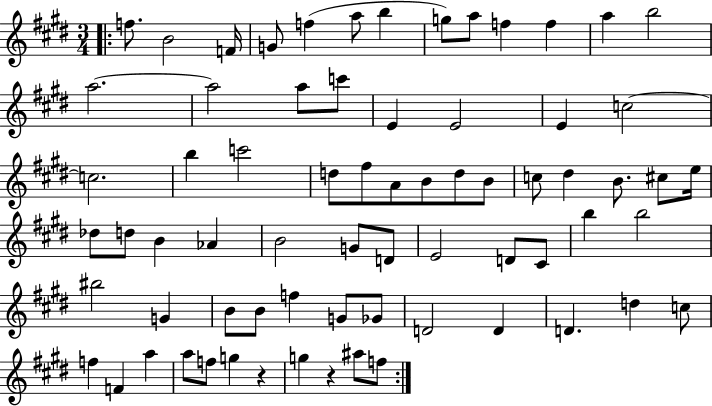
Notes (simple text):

F5/e. B4/h F4/s G4/e F5/q A5/e B5/q G5/e A5/e F5/q F5/q A5/q B5/h A5/h. A5/h A5/e C6/e E4/q E4/h E4/q C5/h C5/h. B5/q C6/h D5/e F#5/e A4/e B4/e D5/e B4/e C5/e D#5/q B4/e. C#5/e E5/s Db5/e D5/e B4/q Ab4/q B4/h G4/e D4/e E4/h D4/e C#4/e B5/q B5/h B#5/h G4/q B4/e B4/e F5/q G4/e Gb4/e D4/h D4/q D4/q. D5/q C5/e F5/q F4/q A5/q A5/e F5/e G5/q R/q G5/q R/q A#5/e F5/e